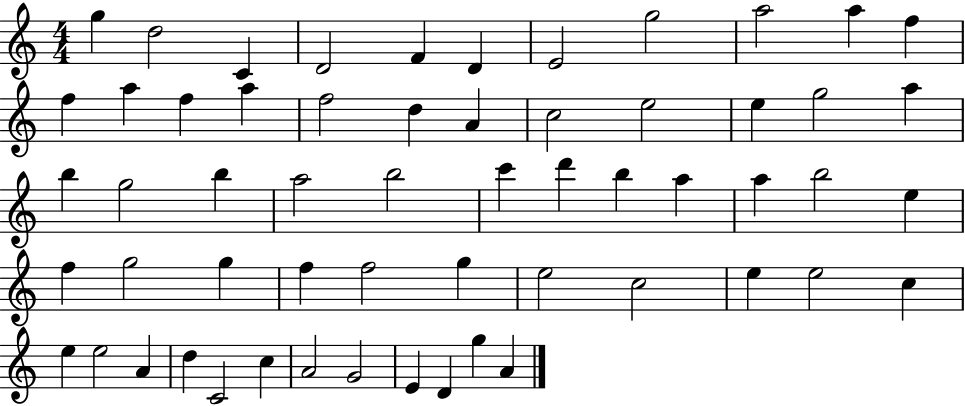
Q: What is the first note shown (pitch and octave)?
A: G5